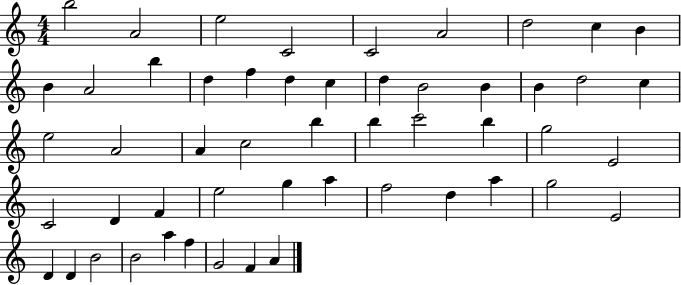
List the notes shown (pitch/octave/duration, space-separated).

B5/h A4/h E5/h C4/h C4/h A4/h D5/h C5/q B4/q B4/q A4/h B5/q D5/q F5/q D5/q C5/q D5/q B4/h B4/q B4/q D5/h C5/q E5/h A4/h A4/q C5/h B5/q B5/q C6/h B5/q G5/h E4/h C4/h D4/q F4/q E5/h G5/q A5/q F5/h D5/q A5/q G5/h E4/h D4/q D4/q B4/h B4/h A5/q F5/q G4/h F4/q A4/q